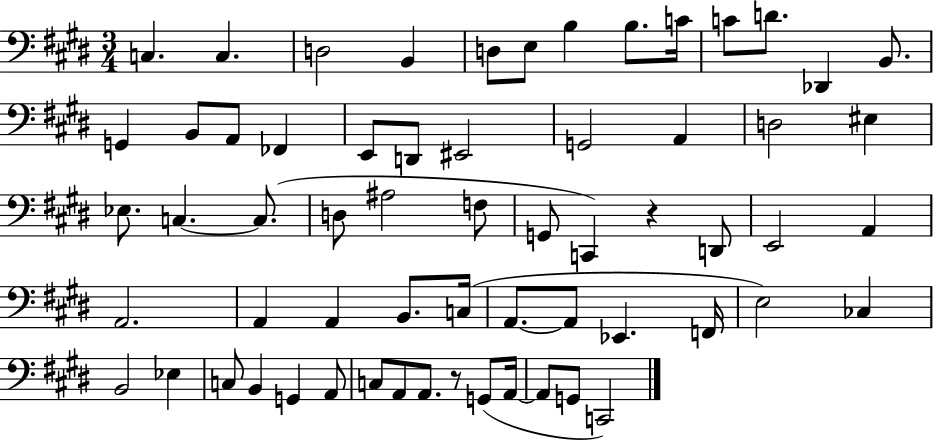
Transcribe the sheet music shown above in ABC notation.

X:1
T:
M:3/4
L:1/8
K:E clef=bass
=C,3 =C,3 | =D,4 B,,2 | =D, E, B,2 B,3/2 =C/2 | =C =D3/2 _D,,2 B,,3/2 |
=G,,2 B,, A,, _F,,2 | E,, =D,, ^E,,4 | =G,,4 A,,2 | =D,4 ^E,2 |
_E,3/2 =C,3- (=C,3/2 | =D, ^A,4 =F, | =G,, =C,,2) z2 =D,, | E,,4 A,,2 |
A,,6 | A,,2 A,,2 B,,3/2 (=C,/2 | A,,3/2- A,, _E,,3 =F,,/2 | E,4) _C,2 |
B,,4 _E,2 | =C, B,,2 =G,,2 A,, | =C, A,, A,,3/2 z (=G,, A,,/2- | A,, =G,, =C,,4) |]